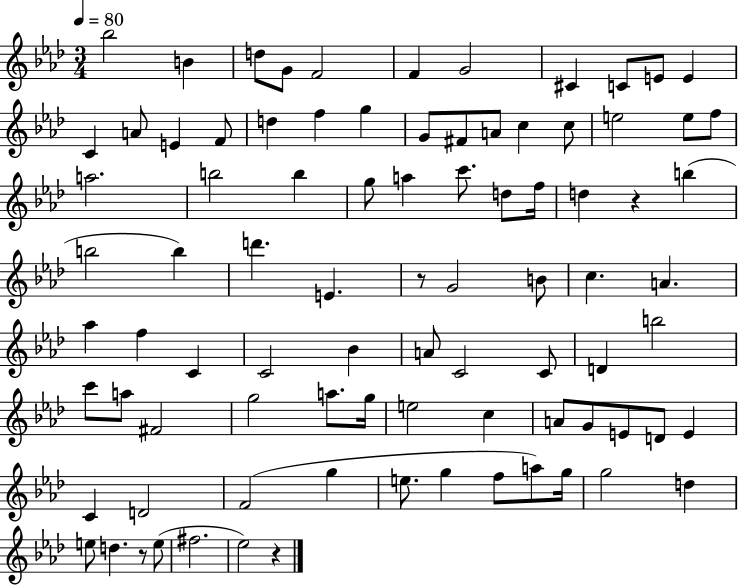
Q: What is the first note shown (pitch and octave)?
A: Bb5